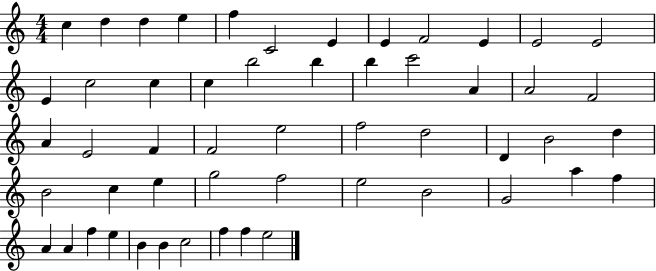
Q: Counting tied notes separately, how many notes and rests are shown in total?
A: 53